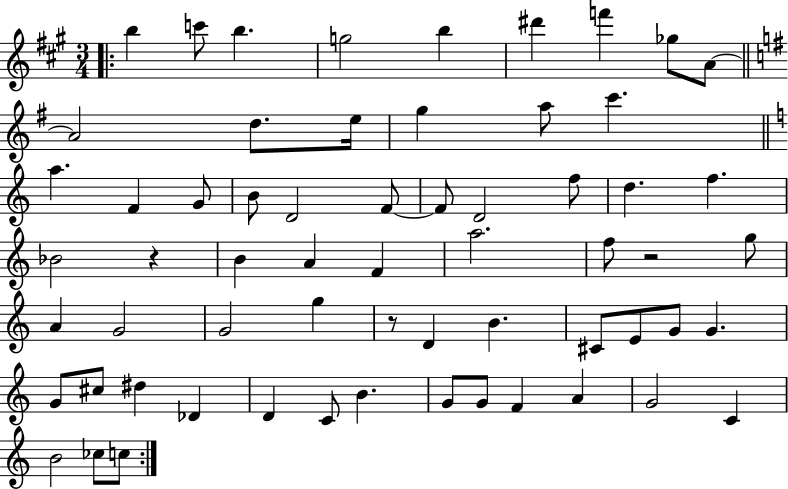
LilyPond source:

{
  \clef treble
  \numericTimeSignature
  \time 3/4
  \key a \major
  \repeat volta 2 { \bar ".|:" b''4 c'''8 b''4. | g''2 b''4 | dis'''4 f'''4 ges''8 a'8~ | \bar "||" \break \key e \minor a'2 d''8. e''16 | g''4 a''8 c'''4. | \bar "||" \break \key a \minor a''4. f'4 g'8 | b'8 d'2 f'8~ | f'8 d'2 f''8 | d''4. f''4. | \break bes'2 r4 | b'4 a'4 f'4 | a''2. | f''8 r2 g''8 | \break a'4 g'2 | g'2 g''4 | r8 d'4 b'4. | cis'8 e'8 g'8 g'4. | \break g'8 cis''8 dis''4 des'4 | d'4 c'8 b'4. | g'8 g'8 f'4 a'4 | g'2 c'4 | \break b'2 ces''8 c''8 | }
}